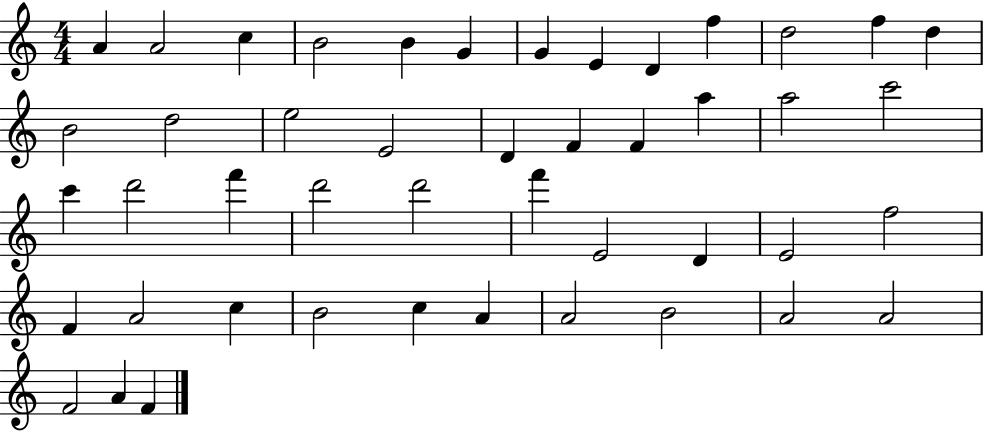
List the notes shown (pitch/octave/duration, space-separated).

A4/q A4/h C5/q B4/h B4/q G4/q G4/q E4/q D4/q F5/q D5/h F5/q D5/q B4/h D5/h E5/h E4/h D4/q F4/q F4/q A5/q A5/h C6/h C6/q D6/h F6/q D6/h D6/h F6/q E4/h D4/q E4/h F5/h F4/q A4/h C5/q B4/h C5/q A4/q A4/h B4/h A4/h A4/h F4/h A4/q F4/q